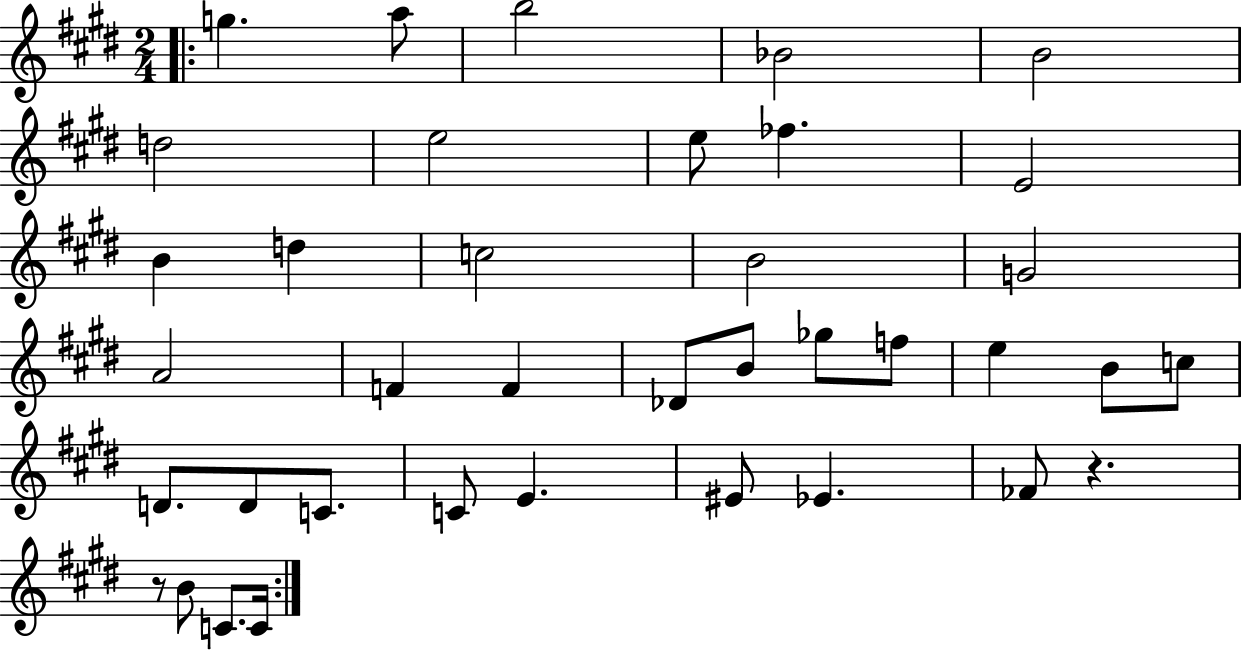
X:1
T:
M:2/4
L:1/8
K:E
|: =g3 a | b4 | _B4 | B4 |
=d4 | e4 | e _f3 | E4 |
B2 =d2 | =c4 | B4 | =G4 |
A4 | =F2 =F2 | _D B _g =f | e2 B =c |
=D3/2 =D =C3/2 | =C E3 | ^E _E3 | _F z3 |
z B =C3/2 =C/2 :|